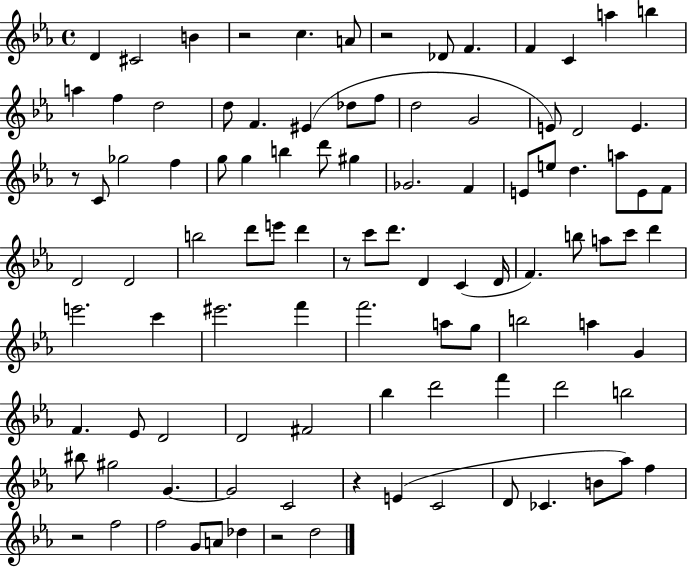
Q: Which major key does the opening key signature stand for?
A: Eb major